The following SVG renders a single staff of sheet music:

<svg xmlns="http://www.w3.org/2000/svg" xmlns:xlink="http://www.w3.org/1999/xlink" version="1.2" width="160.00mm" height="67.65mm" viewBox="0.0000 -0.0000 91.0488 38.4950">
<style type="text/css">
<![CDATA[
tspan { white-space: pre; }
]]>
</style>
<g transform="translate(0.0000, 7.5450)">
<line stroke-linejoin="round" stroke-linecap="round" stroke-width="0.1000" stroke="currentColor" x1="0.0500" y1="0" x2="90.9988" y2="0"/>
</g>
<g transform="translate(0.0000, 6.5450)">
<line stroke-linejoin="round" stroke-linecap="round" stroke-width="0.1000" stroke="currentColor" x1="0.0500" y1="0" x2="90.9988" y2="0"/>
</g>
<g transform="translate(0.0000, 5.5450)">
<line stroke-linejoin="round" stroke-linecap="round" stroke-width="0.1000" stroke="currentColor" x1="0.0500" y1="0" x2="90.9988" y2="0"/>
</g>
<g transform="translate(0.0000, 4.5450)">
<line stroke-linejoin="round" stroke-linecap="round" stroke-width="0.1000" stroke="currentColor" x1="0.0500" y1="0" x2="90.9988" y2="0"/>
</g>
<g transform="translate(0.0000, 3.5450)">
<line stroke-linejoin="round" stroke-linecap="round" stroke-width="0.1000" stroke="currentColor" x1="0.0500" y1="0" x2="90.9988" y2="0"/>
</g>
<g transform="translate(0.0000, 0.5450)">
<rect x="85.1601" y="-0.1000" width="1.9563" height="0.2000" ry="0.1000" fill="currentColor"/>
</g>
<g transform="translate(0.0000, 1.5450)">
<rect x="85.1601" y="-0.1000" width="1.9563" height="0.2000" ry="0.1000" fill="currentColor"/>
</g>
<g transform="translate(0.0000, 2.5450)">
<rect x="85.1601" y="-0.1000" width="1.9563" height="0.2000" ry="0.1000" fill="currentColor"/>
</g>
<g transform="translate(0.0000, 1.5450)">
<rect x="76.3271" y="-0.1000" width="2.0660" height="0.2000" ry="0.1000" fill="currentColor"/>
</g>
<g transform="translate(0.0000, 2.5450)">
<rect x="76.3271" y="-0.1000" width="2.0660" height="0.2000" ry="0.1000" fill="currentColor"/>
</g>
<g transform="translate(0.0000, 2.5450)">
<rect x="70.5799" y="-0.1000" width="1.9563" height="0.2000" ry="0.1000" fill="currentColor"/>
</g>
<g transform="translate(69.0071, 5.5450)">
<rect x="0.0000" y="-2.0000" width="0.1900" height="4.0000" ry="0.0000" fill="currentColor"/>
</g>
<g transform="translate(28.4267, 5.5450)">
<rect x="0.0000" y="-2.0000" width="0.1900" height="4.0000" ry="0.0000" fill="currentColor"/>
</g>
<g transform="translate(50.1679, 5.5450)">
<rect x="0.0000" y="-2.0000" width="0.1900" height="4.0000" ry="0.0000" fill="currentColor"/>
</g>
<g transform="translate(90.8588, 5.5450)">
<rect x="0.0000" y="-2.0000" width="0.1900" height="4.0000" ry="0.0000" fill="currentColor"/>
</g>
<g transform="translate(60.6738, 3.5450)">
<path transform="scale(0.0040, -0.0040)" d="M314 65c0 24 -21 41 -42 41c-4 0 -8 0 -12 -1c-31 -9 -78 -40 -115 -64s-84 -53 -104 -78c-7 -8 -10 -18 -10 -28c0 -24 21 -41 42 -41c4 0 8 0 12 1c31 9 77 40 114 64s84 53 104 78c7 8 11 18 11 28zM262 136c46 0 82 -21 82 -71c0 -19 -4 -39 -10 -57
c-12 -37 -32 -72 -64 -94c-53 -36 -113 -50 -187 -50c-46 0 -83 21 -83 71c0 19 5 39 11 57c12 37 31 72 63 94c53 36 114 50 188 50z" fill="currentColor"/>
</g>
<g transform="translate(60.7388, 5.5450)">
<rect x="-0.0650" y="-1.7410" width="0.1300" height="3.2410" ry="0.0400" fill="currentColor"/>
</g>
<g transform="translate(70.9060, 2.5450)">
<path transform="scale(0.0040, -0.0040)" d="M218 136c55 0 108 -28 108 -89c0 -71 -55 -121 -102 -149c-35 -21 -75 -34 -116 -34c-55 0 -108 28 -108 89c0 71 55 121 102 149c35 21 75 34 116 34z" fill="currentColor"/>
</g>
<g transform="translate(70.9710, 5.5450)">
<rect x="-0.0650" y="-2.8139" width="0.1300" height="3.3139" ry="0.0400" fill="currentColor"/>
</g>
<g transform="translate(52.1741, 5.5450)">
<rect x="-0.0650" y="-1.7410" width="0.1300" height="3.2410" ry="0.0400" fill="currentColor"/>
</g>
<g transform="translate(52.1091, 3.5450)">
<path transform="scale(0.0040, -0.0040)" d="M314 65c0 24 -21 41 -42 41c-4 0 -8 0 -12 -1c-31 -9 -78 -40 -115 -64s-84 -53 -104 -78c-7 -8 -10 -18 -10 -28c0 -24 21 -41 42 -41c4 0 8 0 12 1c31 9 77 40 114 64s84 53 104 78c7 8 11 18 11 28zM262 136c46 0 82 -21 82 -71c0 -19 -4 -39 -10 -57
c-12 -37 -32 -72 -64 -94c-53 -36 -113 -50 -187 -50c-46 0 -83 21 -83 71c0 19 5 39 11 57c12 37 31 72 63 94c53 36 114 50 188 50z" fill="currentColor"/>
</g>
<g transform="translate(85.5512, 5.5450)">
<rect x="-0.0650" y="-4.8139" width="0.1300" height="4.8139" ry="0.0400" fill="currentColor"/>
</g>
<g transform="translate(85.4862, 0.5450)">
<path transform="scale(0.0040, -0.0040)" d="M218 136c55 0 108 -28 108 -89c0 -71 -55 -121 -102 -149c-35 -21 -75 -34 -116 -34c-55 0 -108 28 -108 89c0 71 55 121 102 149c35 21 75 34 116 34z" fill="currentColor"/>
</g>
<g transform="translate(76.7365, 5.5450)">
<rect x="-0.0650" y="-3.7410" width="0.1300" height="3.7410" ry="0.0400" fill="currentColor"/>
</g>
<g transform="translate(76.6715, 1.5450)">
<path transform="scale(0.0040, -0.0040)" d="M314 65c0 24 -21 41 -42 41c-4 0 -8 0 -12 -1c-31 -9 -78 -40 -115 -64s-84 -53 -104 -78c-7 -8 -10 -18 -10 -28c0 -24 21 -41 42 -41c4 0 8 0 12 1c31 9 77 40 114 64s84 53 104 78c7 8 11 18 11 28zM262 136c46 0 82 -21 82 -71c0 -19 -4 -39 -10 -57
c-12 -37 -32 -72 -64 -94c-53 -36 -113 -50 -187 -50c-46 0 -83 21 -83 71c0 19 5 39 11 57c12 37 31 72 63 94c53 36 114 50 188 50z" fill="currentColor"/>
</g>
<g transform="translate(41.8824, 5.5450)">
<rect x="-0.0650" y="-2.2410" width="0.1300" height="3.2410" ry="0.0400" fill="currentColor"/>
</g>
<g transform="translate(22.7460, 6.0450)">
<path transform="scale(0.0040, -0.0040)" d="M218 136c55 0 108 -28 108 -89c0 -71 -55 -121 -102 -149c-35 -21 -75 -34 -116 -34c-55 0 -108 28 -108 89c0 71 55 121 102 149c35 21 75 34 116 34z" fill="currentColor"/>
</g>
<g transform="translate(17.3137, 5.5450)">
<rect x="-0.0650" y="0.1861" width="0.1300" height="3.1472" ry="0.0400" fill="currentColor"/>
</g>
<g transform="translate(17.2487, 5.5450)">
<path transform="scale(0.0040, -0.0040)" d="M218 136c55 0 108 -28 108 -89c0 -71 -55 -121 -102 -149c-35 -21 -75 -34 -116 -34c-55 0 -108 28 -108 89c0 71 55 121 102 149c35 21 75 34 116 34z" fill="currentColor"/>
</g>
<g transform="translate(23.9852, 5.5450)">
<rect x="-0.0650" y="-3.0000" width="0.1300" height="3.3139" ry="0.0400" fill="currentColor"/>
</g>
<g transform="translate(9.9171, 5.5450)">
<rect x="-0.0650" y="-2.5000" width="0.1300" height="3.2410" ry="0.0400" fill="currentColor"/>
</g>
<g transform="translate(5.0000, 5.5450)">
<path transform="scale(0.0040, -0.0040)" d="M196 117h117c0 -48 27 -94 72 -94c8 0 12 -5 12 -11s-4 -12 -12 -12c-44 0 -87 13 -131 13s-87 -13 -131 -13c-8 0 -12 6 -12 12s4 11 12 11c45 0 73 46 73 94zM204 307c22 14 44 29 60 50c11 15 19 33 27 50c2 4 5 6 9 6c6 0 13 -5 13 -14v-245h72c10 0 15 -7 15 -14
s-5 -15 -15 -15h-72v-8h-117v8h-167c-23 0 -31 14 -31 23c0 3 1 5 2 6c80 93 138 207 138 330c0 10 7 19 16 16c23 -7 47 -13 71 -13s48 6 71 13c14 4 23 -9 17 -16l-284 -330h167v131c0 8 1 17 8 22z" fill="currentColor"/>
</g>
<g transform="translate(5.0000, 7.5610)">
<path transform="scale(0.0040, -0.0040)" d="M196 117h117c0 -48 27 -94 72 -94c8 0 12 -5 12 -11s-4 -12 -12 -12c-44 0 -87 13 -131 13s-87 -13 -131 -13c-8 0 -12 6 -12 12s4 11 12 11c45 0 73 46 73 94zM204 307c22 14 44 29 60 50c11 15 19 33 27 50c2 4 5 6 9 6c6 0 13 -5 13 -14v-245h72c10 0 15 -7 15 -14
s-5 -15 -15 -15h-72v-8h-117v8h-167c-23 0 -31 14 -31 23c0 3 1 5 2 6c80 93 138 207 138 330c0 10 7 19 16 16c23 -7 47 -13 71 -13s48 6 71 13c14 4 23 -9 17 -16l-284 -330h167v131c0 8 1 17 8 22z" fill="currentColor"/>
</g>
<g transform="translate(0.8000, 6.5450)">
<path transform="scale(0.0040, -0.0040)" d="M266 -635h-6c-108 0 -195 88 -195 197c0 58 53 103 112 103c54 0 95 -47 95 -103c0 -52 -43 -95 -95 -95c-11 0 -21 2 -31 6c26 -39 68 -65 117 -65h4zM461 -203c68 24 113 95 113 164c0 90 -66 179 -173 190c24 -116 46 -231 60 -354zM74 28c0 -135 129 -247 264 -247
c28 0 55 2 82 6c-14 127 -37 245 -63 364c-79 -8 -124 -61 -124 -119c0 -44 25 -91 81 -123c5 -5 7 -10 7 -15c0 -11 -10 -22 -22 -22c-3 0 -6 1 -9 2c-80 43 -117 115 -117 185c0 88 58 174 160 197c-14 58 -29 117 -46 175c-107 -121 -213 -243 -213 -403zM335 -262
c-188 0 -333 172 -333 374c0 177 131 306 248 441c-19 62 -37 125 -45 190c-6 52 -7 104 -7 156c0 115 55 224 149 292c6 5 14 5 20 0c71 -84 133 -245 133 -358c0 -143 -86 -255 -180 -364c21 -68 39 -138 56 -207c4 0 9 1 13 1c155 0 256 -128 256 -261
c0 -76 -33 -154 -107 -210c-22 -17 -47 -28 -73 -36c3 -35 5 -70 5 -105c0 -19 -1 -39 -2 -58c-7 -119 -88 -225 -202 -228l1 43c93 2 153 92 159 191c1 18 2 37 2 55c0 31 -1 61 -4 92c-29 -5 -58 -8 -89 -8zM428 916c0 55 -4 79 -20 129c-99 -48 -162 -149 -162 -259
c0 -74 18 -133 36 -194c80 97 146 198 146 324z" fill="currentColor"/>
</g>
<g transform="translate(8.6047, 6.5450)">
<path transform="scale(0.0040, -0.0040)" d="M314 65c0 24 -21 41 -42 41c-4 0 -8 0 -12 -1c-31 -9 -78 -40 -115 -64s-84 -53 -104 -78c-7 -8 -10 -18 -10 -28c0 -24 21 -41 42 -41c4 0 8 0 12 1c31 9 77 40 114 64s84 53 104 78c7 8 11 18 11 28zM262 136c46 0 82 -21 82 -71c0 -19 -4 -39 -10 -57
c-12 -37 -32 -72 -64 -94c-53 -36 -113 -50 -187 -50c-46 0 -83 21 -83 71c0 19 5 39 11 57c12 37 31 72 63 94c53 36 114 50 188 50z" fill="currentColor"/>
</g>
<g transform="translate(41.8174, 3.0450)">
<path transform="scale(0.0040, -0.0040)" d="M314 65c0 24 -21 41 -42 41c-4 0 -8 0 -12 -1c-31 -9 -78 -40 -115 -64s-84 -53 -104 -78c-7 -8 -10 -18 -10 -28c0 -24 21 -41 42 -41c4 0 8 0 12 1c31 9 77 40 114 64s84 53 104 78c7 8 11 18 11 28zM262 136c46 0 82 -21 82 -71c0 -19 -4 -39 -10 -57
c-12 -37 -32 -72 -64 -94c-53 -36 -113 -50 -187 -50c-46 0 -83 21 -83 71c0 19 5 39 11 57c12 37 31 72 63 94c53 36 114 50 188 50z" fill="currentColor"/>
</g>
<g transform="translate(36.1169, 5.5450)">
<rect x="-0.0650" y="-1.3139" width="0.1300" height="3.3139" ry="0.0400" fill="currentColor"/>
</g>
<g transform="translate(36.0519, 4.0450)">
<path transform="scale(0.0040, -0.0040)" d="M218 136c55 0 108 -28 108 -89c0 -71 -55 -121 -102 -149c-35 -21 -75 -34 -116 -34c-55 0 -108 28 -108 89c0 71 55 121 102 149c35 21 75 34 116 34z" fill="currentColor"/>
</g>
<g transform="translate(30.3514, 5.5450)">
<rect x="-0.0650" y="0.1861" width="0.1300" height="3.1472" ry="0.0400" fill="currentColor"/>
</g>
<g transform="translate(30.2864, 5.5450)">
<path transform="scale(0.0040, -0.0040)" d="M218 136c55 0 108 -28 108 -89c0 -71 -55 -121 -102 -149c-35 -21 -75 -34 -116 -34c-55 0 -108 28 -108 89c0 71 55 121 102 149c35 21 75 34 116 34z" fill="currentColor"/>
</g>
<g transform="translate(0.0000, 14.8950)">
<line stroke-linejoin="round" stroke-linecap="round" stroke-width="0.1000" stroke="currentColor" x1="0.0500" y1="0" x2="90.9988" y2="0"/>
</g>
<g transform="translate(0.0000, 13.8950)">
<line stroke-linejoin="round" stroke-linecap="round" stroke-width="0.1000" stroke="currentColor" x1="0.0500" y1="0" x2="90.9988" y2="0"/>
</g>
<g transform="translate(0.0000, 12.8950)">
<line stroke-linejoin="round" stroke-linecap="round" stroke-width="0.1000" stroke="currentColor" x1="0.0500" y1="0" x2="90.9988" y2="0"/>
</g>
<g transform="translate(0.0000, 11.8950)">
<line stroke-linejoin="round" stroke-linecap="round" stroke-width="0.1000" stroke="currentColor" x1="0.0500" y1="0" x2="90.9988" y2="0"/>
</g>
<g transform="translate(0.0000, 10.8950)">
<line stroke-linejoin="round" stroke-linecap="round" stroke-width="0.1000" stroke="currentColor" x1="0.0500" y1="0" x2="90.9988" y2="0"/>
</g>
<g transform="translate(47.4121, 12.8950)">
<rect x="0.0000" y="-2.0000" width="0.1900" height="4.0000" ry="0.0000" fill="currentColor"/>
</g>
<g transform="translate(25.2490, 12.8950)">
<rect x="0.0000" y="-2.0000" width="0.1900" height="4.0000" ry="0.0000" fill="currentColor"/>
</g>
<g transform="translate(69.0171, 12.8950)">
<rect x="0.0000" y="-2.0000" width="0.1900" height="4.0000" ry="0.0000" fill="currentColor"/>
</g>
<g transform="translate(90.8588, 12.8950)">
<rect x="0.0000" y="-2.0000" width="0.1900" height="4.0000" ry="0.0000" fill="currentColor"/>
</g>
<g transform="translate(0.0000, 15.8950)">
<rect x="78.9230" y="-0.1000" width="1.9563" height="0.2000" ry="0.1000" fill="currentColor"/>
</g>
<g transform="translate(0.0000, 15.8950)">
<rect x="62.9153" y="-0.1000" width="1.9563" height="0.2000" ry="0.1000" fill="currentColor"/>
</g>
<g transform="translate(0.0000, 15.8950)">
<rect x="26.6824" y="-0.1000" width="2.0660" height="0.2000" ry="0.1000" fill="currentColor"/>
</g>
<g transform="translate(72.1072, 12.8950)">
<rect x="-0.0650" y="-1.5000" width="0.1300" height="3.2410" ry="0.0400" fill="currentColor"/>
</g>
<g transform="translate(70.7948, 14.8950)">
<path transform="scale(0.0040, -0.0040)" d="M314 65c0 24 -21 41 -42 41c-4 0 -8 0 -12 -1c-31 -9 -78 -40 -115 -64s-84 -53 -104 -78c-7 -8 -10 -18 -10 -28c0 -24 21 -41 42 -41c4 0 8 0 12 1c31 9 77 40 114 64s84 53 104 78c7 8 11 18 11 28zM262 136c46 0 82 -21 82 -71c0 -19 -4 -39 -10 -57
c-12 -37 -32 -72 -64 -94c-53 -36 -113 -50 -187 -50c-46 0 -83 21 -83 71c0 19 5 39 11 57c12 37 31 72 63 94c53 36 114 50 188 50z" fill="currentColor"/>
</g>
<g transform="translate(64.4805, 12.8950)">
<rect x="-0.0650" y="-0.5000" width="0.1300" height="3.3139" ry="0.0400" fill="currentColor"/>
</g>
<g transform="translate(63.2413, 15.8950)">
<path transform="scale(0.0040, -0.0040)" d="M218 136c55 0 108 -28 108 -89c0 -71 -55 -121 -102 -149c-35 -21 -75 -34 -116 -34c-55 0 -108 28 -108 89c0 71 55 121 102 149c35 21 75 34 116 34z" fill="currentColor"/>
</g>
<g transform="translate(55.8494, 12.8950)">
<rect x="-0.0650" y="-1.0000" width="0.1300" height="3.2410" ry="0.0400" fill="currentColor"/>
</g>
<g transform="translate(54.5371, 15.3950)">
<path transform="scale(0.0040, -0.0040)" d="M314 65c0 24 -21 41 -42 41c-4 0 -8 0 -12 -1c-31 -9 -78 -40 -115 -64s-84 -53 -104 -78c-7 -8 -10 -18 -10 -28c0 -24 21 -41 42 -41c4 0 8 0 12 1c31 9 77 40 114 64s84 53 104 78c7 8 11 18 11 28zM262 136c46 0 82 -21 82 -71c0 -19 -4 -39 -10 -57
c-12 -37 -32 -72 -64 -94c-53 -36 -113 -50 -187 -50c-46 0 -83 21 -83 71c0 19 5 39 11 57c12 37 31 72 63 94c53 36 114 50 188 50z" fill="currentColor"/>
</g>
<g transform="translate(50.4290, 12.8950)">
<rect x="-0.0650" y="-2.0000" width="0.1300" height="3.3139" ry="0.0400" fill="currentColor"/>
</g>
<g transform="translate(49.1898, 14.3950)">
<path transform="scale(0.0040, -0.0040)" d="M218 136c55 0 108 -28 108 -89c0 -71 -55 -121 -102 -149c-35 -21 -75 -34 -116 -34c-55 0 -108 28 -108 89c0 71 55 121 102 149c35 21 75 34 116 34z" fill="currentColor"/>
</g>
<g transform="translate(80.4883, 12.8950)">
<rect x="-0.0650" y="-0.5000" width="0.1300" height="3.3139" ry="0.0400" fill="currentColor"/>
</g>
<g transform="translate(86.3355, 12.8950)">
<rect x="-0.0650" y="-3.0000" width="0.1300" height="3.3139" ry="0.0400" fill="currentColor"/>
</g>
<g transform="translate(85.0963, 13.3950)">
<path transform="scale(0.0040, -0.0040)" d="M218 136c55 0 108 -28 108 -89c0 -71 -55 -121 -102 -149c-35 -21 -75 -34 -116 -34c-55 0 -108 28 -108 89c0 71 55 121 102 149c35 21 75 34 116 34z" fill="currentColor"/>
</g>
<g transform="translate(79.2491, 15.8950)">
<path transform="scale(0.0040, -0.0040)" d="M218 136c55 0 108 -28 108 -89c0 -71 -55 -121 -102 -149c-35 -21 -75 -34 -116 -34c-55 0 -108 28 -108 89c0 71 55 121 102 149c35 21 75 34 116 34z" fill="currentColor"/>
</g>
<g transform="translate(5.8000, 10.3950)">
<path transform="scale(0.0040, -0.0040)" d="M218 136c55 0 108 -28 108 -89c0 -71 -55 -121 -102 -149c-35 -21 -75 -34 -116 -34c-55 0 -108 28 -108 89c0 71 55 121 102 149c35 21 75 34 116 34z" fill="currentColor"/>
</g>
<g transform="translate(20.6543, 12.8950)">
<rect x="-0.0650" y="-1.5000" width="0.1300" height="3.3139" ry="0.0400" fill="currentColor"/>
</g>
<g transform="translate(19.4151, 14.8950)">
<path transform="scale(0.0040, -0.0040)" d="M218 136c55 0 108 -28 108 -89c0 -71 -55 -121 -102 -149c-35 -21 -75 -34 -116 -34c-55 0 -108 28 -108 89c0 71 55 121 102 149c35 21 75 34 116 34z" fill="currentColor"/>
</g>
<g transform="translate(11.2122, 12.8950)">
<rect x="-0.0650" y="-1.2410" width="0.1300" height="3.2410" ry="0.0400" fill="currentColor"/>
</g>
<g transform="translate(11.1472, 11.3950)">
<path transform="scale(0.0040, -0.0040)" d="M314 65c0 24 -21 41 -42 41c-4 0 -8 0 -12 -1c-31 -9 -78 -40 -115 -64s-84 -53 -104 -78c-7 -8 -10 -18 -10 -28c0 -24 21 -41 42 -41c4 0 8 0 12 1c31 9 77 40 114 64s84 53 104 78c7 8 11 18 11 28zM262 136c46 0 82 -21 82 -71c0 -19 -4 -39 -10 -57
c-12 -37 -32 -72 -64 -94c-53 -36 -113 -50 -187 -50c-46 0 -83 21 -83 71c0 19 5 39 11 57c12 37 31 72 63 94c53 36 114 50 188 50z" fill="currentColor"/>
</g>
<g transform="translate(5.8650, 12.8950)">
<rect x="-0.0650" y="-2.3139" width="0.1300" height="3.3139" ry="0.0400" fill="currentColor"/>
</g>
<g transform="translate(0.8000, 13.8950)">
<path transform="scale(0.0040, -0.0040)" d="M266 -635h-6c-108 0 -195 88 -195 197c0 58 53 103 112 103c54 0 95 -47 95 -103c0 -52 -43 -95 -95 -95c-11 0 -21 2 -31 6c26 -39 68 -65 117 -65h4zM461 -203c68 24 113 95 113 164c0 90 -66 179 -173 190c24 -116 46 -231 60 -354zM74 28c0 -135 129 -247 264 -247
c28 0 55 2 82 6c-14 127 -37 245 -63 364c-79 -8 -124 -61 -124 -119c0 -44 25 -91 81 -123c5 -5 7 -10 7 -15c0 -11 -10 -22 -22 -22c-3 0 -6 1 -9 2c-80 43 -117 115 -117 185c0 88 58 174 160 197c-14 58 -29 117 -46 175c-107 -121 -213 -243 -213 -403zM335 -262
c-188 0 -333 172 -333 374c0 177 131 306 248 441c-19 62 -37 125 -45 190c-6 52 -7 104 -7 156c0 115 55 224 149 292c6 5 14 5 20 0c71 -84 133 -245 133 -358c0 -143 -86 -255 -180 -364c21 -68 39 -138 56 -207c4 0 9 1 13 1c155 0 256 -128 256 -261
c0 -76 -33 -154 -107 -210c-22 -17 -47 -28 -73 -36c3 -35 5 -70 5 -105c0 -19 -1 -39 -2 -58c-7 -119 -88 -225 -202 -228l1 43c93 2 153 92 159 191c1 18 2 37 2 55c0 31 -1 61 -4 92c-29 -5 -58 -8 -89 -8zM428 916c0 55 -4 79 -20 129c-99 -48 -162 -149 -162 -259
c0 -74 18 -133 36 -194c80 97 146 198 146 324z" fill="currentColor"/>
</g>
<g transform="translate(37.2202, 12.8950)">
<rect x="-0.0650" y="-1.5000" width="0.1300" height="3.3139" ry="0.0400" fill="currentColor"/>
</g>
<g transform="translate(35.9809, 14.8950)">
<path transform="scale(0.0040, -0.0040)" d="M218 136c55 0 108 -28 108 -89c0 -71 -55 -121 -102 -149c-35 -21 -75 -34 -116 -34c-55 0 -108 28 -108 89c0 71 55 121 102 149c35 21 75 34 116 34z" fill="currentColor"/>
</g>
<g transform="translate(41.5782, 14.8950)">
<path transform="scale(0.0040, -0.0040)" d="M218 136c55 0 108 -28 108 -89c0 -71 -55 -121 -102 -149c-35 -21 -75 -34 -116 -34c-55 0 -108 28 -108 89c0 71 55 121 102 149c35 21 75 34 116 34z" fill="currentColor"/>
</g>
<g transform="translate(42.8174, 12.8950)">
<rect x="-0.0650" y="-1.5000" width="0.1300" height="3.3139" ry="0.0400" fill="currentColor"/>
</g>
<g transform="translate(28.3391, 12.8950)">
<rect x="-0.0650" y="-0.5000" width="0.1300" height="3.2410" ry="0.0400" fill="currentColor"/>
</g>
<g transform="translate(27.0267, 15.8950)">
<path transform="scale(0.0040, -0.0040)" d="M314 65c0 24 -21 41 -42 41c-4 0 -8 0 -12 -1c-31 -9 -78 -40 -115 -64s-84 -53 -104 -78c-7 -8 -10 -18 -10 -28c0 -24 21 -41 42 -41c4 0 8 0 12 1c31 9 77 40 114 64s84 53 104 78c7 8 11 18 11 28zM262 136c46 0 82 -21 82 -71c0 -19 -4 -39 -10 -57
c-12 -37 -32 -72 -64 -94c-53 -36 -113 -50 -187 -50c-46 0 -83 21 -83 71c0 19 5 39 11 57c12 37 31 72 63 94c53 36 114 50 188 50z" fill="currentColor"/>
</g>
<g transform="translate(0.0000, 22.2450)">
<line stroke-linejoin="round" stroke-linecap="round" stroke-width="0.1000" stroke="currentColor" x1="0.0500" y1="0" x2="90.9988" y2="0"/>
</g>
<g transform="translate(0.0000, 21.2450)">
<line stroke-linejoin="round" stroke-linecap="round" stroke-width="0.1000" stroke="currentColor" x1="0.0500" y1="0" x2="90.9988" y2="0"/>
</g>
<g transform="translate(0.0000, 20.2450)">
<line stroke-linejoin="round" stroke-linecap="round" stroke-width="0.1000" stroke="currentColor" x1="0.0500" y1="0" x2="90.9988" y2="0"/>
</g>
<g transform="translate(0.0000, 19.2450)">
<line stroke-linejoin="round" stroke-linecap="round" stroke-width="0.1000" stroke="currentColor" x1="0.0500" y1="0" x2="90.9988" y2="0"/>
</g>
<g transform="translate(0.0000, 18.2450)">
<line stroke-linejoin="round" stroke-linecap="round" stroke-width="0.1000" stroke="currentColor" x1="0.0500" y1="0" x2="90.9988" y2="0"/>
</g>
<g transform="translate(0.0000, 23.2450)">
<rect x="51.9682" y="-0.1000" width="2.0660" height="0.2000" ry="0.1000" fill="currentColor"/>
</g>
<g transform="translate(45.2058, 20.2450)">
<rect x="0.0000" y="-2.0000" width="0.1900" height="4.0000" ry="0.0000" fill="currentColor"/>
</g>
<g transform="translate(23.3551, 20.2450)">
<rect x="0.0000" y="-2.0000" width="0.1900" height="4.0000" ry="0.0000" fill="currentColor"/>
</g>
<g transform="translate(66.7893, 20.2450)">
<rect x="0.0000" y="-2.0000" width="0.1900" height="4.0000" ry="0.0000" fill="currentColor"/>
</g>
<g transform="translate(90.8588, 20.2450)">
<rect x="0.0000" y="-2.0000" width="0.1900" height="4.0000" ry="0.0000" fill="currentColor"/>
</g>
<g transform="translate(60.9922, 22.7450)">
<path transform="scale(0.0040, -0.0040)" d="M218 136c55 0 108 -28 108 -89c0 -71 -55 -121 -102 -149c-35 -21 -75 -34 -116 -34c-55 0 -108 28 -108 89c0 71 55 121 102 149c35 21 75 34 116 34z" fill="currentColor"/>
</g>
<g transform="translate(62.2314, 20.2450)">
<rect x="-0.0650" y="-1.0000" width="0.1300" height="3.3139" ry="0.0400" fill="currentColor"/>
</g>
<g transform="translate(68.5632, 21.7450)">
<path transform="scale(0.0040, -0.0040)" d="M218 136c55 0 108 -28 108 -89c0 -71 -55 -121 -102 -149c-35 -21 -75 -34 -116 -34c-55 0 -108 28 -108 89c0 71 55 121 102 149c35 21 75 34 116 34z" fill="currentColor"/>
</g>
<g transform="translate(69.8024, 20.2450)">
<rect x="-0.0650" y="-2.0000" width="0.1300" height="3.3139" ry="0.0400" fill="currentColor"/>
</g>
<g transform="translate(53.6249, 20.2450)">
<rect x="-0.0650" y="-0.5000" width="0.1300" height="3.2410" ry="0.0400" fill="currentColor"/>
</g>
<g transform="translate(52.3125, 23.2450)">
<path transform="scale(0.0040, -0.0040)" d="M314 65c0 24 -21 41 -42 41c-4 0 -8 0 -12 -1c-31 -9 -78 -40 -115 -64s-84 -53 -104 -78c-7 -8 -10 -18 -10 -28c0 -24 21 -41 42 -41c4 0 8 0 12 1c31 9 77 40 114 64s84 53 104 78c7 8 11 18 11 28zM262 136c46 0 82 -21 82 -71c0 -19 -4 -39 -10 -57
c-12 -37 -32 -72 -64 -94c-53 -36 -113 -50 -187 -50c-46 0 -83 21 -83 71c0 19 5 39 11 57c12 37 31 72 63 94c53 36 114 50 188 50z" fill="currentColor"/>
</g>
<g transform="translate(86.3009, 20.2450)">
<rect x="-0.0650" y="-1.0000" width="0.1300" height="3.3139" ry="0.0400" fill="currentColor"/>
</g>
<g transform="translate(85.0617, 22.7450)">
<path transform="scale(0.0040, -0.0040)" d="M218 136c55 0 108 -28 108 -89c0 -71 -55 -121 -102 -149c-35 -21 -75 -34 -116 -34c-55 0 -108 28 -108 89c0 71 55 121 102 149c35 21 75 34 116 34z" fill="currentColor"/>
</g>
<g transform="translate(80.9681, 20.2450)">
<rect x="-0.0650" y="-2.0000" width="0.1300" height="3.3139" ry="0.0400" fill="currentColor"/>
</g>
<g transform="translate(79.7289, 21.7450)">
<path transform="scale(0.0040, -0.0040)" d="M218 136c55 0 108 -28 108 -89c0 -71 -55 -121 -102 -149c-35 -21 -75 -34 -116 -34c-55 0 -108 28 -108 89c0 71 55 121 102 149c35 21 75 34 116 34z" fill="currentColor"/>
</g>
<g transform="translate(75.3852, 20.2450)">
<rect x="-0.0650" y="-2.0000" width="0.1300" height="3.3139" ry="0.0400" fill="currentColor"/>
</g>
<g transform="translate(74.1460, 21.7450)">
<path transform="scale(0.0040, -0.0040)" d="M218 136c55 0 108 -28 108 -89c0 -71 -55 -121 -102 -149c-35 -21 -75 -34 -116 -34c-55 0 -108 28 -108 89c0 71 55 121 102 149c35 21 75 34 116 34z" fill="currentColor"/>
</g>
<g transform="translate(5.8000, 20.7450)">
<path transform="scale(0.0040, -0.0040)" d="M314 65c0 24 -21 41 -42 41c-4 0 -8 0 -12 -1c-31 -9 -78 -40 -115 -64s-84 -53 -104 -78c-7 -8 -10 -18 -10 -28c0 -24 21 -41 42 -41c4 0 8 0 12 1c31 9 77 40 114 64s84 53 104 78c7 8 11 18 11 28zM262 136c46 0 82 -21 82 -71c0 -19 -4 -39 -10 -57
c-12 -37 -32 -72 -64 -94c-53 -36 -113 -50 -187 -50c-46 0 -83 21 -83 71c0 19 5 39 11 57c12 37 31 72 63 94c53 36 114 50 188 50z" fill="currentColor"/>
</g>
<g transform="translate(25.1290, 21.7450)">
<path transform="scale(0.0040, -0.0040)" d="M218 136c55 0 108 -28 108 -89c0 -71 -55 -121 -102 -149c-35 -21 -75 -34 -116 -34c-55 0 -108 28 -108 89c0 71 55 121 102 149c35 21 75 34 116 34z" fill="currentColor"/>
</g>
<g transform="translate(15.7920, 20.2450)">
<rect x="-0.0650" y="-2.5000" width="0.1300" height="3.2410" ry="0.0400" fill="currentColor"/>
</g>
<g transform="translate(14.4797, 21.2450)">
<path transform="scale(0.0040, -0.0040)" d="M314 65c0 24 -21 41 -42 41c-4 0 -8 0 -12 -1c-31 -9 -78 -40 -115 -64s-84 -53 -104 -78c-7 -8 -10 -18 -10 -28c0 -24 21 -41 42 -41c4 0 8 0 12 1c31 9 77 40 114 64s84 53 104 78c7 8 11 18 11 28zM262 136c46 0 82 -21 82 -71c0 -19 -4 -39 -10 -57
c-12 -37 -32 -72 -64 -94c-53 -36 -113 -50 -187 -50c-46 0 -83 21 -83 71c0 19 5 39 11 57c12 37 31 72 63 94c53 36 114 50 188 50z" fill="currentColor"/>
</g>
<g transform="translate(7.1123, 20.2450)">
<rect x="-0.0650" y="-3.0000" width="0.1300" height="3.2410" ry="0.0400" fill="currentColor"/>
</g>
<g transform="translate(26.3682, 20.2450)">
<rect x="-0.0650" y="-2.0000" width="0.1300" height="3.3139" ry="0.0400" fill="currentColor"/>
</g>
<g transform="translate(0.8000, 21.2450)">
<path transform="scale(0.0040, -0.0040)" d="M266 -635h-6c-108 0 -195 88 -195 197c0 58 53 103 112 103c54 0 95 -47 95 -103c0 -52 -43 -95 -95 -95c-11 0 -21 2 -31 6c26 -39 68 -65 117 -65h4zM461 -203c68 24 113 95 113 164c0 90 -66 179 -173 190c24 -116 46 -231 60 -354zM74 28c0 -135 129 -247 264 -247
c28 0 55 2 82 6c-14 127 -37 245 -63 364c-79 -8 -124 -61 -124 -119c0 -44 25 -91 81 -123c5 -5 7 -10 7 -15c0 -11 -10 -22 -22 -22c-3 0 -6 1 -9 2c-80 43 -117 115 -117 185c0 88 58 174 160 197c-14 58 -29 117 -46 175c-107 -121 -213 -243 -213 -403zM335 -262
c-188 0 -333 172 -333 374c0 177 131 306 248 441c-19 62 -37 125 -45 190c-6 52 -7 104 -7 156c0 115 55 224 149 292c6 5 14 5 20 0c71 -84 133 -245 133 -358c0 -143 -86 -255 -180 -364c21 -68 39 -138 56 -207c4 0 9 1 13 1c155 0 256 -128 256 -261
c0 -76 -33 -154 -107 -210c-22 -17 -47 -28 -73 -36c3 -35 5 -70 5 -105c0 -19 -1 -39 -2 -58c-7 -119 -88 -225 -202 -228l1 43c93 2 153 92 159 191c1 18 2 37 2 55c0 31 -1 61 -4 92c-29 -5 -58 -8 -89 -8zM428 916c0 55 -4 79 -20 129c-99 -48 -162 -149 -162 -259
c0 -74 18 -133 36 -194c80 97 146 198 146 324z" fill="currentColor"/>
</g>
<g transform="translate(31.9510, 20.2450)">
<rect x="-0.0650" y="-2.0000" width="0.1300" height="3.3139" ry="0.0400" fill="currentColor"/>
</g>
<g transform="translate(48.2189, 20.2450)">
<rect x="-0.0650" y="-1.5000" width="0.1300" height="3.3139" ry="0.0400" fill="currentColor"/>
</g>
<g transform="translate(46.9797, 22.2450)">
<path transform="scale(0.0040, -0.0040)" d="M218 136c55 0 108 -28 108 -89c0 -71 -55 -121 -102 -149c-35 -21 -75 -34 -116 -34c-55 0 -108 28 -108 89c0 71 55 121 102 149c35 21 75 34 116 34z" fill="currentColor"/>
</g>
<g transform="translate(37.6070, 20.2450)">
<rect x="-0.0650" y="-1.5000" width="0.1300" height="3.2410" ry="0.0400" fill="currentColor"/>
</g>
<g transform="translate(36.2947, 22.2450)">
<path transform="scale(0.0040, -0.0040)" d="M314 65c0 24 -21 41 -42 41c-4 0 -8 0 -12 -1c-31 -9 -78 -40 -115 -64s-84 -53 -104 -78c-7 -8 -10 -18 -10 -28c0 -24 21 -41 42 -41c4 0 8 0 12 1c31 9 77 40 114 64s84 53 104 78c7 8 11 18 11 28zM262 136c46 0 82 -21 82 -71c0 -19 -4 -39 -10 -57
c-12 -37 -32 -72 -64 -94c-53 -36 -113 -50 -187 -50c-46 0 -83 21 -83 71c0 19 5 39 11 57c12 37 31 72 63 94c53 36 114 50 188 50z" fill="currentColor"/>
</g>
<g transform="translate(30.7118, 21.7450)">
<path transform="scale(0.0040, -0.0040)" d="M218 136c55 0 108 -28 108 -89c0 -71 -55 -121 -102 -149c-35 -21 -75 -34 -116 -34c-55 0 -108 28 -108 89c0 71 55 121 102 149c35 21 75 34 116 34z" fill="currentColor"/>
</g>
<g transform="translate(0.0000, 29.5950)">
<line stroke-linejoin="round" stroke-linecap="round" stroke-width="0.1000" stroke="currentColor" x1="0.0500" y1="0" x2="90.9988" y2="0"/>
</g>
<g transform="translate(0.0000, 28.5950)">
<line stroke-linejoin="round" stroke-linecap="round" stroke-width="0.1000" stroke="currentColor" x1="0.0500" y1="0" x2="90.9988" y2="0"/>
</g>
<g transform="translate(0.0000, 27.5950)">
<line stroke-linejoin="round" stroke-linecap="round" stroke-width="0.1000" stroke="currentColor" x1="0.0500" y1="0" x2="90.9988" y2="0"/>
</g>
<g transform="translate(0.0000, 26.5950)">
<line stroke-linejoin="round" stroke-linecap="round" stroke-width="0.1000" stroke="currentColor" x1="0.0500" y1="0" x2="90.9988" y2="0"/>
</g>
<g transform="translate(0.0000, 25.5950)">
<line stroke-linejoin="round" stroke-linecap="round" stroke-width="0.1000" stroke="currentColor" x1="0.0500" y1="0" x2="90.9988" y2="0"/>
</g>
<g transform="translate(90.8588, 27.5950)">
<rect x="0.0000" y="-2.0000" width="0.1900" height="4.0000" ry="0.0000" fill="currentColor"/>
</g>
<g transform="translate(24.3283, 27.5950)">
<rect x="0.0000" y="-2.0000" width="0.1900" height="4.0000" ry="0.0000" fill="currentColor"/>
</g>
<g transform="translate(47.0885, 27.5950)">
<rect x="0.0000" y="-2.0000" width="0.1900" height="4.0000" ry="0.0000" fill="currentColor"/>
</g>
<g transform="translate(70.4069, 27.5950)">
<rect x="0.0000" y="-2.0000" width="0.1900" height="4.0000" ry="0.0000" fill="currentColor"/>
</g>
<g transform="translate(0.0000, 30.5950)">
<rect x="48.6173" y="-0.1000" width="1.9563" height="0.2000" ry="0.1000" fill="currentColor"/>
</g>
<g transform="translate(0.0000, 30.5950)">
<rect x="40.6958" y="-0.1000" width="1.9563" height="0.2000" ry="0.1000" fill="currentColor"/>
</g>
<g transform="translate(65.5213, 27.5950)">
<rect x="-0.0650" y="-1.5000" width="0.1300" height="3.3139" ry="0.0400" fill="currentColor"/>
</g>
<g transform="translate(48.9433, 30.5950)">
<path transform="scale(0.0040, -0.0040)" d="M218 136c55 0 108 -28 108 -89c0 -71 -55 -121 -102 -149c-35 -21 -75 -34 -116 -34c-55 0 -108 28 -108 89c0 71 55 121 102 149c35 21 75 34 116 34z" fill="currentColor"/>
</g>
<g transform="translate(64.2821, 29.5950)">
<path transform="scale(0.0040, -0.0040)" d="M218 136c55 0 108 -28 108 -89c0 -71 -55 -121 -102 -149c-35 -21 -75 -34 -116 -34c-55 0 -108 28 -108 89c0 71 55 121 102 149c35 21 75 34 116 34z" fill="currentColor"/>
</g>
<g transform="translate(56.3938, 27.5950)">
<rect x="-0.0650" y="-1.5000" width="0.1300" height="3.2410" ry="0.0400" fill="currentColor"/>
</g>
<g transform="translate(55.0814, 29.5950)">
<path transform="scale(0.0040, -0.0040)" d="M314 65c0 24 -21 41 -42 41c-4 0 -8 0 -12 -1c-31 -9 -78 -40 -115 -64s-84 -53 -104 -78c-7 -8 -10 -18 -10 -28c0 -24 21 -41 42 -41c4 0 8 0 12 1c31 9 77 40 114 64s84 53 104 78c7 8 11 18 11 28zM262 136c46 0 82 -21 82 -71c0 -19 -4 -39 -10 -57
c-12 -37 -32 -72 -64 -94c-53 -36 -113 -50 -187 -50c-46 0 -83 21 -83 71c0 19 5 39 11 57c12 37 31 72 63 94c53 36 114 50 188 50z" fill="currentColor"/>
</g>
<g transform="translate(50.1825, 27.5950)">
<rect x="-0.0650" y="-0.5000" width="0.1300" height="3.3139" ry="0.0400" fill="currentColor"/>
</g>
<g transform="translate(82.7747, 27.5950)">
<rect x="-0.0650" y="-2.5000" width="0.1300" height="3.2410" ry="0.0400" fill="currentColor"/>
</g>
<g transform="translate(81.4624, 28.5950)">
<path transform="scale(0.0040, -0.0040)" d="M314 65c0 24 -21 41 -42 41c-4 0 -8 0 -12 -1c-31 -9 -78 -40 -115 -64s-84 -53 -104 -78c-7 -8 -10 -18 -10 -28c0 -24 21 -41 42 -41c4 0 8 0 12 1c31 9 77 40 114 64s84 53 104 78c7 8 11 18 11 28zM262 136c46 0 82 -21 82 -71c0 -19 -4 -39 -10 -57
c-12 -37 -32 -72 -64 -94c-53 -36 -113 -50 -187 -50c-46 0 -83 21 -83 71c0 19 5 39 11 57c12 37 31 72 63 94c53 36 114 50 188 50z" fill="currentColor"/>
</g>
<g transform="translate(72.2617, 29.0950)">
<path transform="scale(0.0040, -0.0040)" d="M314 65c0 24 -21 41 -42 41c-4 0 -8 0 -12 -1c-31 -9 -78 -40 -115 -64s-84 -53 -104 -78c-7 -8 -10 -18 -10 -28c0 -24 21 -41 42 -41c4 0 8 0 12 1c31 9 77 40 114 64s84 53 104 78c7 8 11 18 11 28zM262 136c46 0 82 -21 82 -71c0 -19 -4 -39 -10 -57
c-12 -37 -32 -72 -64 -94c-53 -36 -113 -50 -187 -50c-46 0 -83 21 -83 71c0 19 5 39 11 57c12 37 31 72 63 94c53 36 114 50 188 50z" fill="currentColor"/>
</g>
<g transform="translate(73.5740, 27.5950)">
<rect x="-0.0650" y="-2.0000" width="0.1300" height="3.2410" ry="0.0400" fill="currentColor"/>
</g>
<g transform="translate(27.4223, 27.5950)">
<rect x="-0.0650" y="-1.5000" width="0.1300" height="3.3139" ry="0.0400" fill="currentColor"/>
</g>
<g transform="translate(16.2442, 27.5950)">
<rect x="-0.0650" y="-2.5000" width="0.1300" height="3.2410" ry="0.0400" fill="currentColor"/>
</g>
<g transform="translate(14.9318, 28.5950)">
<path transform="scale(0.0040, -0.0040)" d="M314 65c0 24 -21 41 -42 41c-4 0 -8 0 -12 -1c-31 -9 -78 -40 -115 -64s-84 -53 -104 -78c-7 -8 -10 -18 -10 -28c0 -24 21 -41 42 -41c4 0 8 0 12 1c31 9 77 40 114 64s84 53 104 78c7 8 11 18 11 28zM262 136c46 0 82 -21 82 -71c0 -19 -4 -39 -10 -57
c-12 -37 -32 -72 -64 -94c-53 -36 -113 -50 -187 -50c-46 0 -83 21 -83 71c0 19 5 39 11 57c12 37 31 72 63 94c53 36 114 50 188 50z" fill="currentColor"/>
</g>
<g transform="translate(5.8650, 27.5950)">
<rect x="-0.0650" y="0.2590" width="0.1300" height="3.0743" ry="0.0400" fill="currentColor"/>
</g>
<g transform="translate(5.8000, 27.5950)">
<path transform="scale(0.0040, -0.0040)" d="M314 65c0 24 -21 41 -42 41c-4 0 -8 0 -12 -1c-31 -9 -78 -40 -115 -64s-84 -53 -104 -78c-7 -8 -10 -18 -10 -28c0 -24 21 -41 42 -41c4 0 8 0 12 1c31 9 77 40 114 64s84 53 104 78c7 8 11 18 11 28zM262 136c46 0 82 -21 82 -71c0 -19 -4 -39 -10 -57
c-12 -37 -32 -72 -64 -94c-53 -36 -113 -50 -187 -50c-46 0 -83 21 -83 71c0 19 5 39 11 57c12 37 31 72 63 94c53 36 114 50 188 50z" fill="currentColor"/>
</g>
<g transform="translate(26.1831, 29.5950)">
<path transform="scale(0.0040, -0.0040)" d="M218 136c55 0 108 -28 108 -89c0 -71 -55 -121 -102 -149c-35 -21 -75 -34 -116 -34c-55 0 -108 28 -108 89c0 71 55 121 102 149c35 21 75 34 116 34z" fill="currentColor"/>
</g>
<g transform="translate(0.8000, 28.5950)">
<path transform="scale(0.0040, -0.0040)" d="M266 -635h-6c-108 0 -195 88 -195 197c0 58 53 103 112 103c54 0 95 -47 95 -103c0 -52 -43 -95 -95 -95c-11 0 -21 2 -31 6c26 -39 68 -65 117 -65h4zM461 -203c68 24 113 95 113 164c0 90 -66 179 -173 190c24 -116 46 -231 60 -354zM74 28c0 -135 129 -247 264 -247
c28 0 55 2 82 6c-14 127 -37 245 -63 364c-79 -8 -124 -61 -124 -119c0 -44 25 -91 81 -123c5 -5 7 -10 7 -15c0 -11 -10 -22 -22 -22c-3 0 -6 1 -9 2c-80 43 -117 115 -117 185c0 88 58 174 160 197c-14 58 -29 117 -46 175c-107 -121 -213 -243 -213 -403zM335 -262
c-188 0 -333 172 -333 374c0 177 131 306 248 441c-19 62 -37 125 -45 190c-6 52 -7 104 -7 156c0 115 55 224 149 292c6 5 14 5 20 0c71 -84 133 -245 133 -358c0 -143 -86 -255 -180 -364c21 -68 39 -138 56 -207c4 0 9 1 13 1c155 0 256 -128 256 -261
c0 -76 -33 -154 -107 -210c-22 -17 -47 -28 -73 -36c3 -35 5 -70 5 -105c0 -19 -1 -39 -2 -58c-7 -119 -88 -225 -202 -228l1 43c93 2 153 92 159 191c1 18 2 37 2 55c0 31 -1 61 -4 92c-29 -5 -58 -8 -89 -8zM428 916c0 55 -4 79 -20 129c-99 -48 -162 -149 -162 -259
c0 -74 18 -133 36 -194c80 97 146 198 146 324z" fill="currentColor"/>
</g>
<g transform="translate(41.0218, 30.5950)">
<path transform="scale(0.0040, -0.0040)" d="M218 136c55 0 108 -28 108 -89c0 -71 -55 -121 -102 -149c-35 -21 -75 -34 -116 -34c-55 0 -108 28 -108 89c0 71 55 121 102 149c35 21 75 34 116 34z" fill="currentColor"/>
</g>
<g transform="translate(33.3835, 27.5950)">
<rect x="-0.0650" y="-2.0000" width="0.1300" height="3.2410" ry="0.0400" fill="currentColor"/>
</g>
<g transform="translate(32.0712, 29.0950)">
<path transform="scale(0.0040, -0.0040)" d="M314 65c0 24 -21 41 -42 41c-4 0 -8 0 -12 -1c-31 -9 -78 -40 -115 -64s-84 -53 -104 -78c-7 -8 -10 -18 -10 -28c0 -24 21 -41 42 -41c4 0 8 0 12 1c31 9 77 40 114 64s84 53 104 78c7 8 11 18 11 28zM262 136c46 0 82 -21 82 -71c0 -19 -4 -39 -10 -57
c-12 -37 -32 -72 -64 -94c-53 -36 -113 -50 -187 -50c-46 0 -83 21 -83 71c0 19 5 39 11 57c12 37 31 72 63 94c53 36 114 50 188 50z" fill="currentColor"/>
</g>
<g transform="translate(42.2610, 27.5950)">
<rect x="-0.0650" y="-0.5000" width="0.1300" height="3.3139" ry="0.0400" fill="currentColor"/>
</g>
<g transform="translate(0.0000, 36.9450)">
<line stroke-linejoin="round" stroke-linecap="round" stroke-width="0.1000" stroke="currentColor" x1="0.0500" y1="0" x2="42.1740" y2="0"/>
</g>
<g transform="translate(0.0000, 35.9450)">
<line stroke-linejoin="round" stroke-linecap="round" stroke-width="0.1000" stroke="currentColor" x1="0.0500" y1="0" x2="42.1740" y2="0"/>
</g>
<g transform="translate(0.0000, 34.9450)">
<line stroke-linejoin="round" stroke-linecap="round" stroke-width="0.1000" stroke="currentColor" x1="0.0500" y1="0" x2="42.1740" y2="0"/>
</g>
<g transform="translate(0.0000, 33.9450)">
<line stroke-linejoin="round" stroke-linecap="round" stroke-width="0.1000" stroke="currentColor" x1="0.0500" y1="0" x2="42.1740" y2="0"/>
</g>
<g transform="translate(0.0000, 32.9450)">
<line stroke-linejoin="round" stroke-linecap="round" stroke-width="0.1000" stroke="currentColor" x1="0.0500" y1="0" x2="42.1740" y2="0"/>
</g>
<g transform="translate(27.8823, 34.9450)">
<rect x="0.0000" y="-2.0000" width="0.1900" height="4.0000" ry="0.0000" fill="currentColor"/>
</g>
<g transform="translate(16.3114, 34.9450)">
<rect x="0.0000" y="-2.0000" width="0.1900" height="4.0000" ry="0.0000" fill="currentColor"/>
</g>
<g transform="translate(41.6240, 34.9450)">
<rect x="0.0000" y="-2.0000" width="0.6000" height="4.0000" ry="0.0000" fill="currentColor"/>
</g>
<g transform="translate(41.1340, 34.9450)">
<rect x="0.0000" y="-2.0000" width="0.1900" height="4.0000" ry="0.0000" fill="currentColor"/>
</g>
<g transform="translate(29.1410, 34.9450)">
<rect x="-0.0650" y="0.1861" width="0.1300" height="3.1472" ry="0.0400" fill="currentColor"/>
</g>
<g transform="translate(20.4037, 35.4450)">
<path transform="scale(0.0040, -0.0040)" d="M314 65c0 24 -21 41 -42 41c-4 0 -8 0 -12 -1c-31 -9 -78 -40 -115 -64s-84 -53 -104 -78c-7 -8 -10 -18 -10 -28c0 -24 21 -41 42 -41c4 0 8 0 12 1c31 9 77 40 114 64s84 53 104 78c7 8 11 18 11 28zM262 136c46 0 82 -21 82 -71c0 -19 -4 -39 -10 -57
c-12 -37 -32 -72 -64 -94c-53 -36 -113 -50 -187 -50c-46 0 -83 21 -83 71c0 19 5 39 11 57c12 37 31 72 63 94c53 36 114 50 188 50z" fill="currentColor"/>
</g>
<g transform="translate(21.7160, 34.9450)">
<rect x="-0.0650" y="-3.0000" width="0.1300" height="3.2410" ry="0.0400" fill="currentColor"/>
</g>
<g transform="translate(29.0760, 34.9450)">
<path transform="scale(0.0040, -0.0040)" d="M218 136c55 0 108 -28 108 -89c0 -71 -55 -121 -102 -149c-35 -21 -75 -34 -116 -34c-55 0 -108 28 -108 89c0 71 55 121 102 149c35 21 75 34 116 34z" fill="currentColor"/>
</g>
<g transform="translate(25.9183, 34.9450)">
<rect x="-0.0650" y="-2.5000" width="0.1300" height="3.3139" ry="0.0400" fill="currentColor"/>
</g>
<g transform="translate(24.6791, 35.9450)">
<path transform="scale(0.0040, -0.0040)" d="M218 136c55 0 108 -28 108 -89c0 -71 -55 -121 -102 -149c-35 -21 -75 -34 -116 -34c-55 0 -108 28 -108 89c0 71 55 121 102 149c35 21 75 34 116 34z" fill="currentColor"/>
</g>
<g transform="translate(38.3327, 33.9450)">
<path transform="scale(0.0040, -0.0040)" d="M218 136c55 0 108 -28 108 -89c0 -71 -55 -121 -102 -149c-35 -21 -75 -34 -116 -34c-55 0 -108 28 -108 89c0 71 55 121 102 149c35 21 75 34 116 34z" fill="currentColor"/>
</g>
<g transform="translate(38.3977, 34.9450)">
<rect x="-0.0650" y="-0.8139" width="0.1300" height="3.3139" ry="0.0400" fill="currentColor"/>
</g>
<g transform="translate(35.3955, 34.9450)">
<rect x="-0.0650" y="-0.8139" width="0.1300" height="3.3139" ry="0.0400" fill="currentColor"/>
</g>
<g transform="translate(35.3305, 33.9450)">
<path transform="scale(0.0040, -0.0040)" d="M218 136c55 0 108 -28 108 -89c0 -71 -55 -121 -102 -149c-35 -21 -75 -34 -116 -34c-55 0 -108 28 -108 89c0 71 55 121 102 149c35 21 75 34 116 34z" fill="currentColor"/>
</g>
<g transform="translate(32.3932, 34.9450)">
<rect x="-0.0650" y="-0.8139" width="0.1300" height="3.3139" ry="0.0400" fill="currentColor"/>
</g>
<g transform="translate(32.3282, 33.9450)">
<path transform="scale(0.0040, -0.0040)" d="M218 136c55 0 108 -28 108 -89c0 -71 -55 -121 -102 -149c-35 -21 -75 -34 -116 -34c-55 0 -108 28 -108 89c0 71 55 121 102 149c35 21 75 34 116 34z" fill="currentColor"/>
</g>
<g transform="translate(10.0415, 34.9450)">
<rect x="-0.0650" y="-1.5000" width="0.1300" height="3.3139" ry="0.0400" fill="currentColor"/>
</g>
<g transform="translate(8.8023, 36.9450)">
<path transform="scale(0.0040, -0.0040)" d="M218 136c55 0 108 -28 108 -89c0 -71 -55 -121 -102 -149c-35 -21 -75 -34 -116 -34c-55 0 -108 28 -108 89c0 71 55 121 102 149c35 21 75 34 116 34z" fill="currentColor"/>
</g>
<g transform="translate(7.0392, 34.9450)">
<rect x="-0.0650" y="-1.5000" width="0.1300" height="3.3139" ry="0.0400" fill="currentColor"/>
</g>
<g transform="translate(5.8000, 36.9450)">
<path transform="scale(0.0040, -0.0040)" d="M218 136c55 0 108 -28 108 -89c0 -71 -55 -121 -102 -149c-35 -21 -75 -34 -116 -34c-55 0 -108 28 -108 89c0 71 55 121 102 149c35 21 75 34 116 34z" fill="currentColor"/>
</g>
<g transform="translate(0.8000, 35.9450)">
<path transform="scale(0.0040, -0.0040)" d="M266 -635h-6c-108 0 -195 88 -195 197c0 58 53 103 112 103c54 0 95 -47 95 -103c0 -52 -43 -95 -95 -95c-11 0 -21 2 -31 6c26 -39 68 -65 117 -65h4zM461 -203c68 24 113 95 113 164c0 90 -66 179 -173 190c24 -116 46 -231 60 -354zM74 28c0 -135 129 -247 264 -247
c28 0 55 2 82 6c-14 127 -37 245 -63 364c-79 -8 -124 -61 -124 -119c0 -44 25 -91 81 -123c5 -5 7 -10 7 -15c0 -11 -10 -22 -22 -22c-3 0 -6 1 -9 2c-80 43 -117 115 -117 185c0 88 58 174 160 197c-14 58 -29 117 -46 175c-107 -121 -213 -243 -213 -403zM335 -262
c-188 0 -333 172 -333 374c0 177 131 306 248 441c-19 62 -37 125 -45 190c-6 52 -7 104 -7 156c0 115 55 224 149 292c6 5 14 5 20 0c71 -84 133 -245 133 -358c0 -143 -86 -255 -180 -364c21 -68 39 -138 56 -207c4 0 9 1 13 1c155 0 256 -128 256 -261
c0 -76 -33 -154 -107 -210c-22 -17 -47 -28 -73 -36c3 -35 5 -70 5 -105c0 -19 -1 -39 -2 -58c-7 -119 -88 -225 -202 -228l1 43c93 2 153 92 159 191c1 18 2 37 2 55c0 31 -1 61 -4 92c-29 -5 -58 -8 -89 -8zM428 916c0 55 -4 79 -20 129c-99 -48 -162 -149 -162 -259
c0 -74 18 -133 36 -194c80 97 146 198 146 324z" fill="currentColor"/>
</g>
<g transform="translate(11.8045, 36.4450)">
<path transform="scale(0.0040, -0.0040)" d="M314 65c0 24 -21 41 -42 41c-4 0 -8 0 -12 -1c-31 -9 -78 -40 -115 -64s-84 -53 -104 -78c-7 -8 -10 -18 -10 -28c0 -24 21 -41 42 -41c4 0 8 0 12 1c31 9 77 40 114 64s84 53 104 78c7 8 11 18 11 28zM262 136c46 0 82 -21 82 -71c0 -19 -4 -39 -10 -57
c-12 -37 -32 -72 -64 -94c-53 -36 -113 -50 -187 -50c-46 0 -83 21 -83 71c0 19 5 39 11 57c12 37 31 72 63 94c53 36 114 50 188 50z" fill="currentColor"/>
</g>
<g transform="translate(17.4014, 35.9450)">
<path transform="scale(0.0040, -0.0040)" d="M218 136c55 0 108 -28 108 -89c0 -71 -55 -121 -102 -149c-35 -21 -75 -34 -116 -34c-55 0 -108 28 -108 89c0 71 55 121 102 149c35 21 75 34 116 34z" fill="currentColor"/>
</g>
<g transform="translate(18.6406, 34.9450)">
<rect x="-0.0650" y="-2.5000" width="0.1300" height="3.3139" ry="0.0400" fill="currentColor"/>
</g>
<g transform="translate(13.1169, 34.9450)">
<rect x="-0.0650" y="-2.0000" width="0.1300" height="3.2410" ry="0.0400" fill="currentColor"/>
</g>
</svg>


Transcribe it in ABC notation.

X:1
T:
M:4/4
L:1/8
K:C
G4 B2 A2 | B2 e2 g4 | f4 f4 | a2 c'4 e'2 |
g2 e4 E2 | C4 E2 E2 | F2 D4 C2 | E4 C2 A2 |
A4 G4 | F2 F2 E4 | E2 C4 D2 | F2 F2 F2 D2 |
B4 G4 | E2 F4 C2 | C2 E4 E2 | F4 G4 |
E2 E2 F4 | G2 A4 G2 | B2 d2 d2 d2 |]